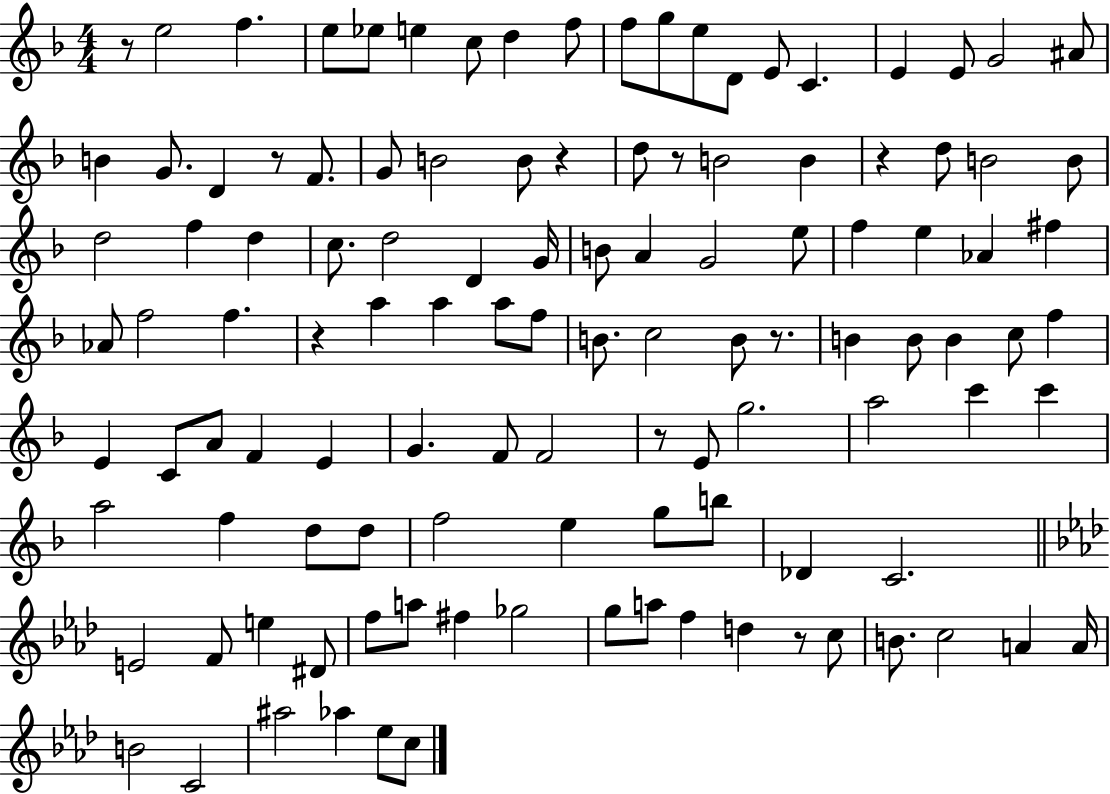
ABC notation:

X:1
T:
M:4/4
L:1/8
K:F
z e4 f3 | e _e =e2 c d2 f | f g e D E C3 | E2 E G4 ^A |
=B2 G3/2 D2 z F3/2 | G =B4 =B z2 | d z =B4 =B2 | z2 d =B4 =B |
d4 f2 d2 | c3/2 d4 D2 G/2 | =B A2 G4 e | f2 e2 _A2 ^f2 |
_A f4 f3 | z2 a2 a2 a f | =B3/2 c4 =B z3/2 | =B2 =B =B2 c f2 |
E2 C A F2 E2 | G3 F F4 | z E g6 | a4 c'2 c'2 |
a4 f2 d d | f4 e2 g =b | _D2 C6 ||
K:Ab
=E4 F =e2 ^D | f =a ^f2 _g4 | g =a f2 =d2 z c | =B3/2 c4 =A2 =A/2 |
=B4 C4 | ^a4 _a2 e c |]